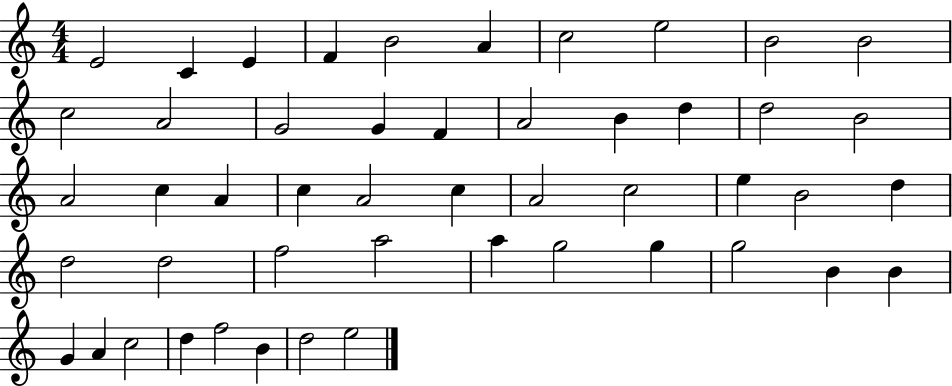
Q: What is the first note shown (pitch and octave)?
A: E4